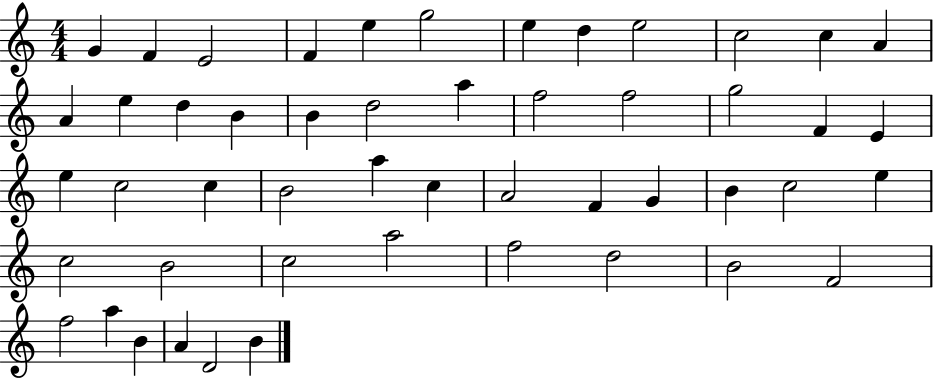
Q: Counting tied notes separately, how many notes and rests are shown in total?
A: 50